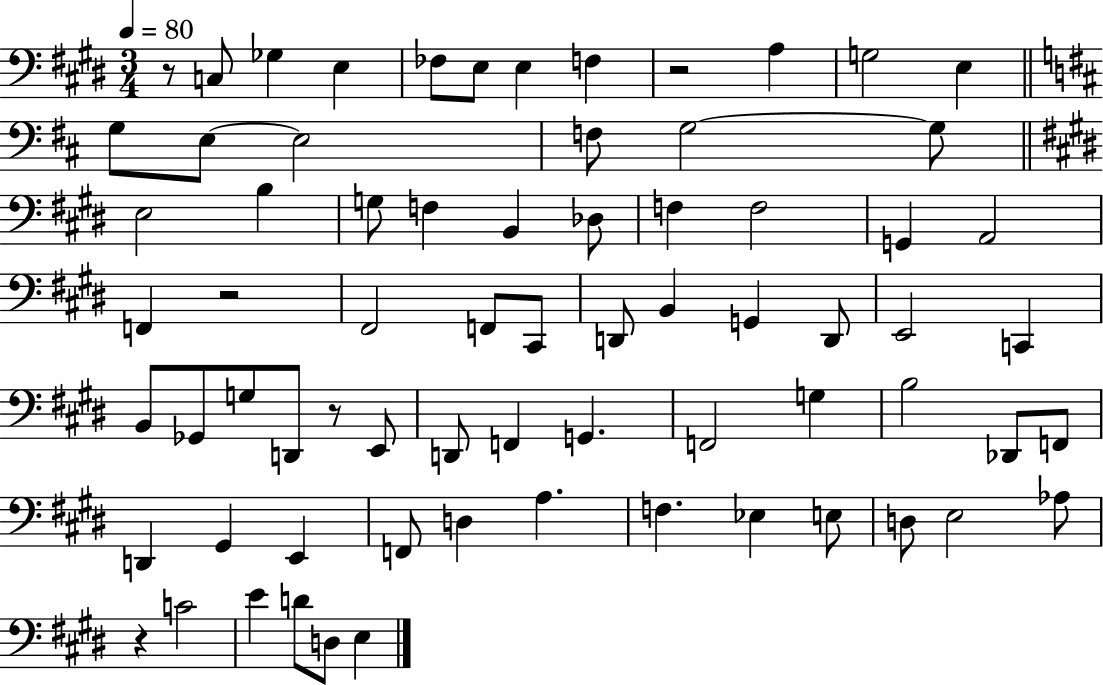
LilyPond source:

{
  \clef bass
  \numericTimeSignature
  \time 3/4
  \key e \major
  \tempo 4 = 80
  r8 c8 ges4 e4 | fes8 e8 e4 f4 | r2 a4 | g2 e4 | \break \bar "||" \break \key d \major g8 e8~ e2 | f8 g2~ g8 | \bar "||" \break \key e \major e2 b4 | g8 f4 b,4 des8 | f4 f2 | g,4 a,2 | \break f,4 r2 | fis,2 f,8 cis,8 | d,8 b,4 g,4 d,8 | e,2 c,4 | \break b,8 ges,8 g8 d,8 r8 e,8 | d,8 f,4 g,4. | f,2 g4 | b2 des,8 f,8 | \break d,4 gis,4 e,4 | f,8 d4 a4. | f4. ees4 e8 | d8 e2 aes8 | \break r4 c'2 | e'4 d'8 d8 e4 | \bar "|."
}